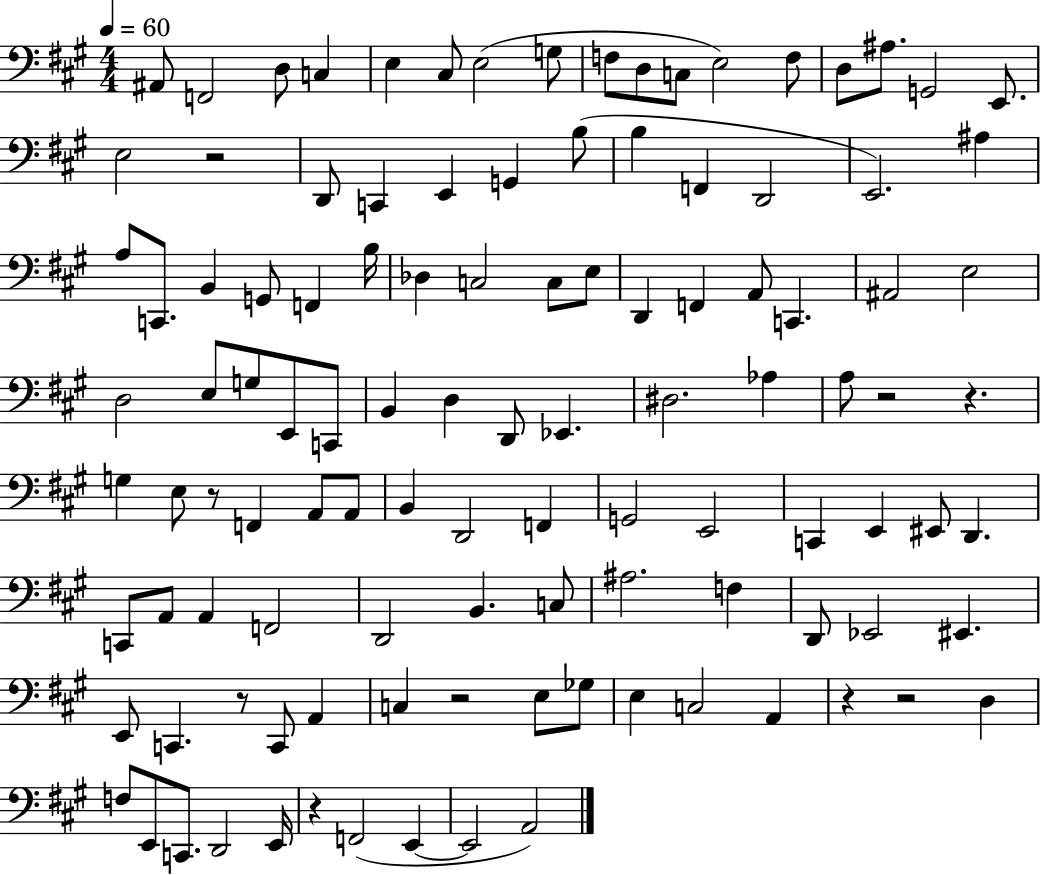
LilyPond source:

{
  \clef bass
  \numericTimeSignature
  \time 4/4
  \key a \major
  \tempo 4 = 60
  ais,8 f,2 d8 c4 | e4 cis8 e2( g8 | f8 d8 c8 e2) f8 | d8 ais8. g,2 e,8. | \break e2 r2 | d,8 c,4 e,4 g,4 b8( | b4 f,4 d,2 | e,2.) ais4 | \break a8 c,8. b,4 g,8 f,4 b16 | des4 c2 c8 e8 | d,4 f,4 a,8 c,4. | ais,2 e2 | \break d2 e8 g8 e,8 c,8 | b,4 d4 d,8 ees,4. | dis2. aes4 | a8 r2 r4. | \break g4 e8 r8 f,4 a,8 a,8 | b,4 d,2 f,4 | g,2 e,2 | c,4 e,4 eis,8 d,4. | \break c,8 a,8 a,4 f,2 | d,2 b,4. c8 | ais2. f4 | d,8 ees,2 eis,4. | \break e,8 c,4. r8 c,8 a,4 | c4 r2 e8 ges8 | e4 c2 a,4 | r4 r2 d4 | \break f8 e,8 c,8. d,2 e,16 | r4 f,2( e,4~ | e,2 a,2) | \bar "|."
}